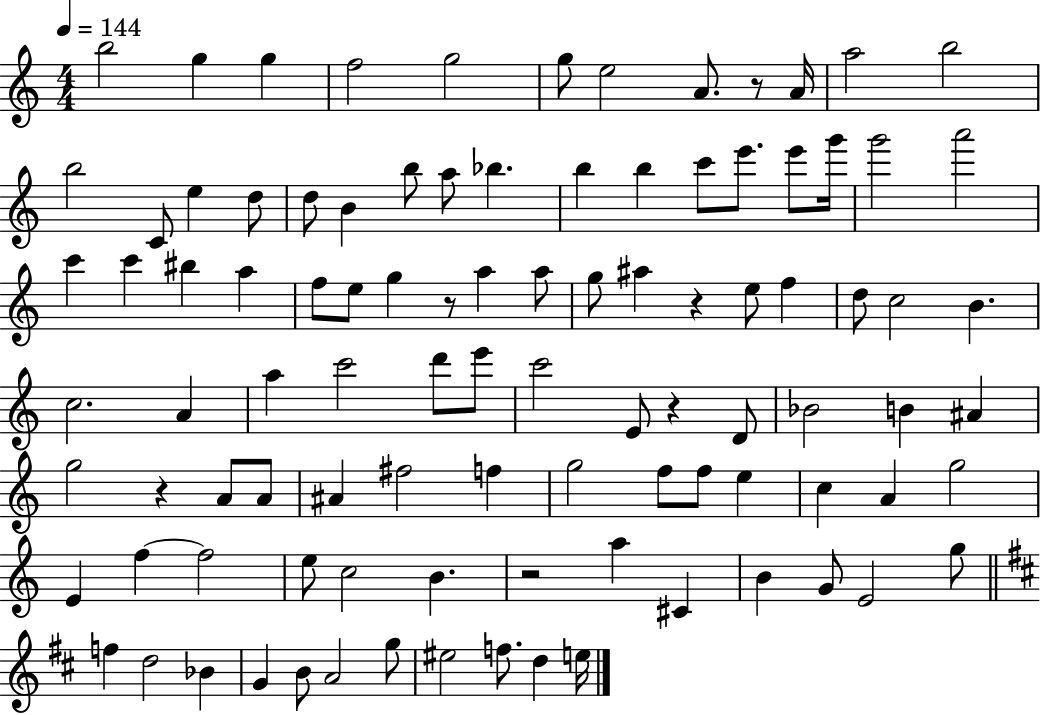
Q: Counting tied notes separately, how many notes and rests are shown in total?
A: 98